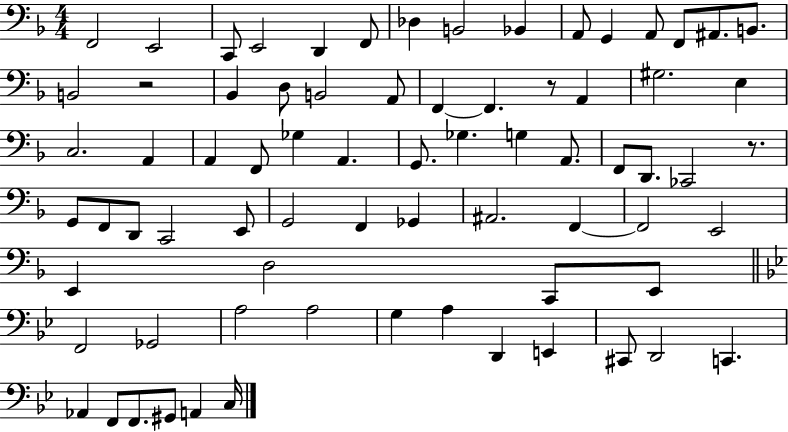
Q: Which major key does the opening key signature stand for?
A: F major